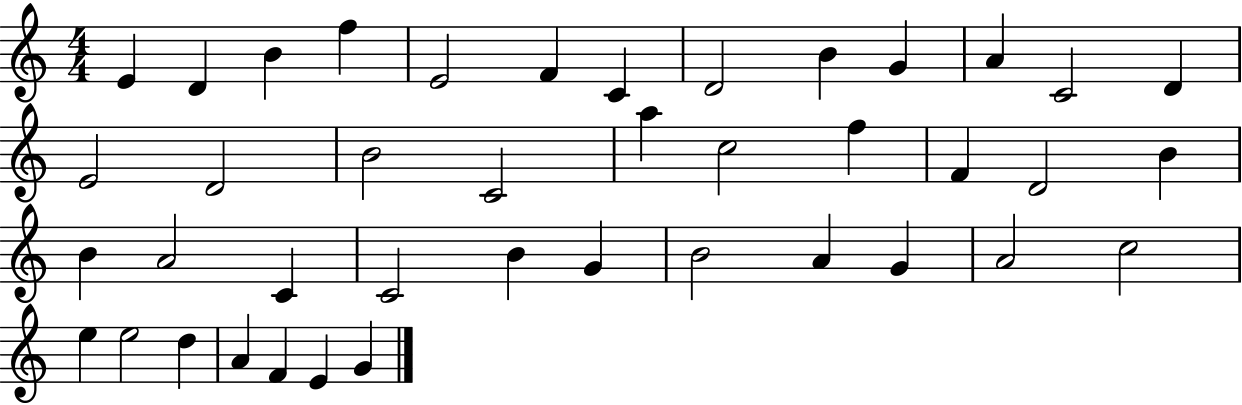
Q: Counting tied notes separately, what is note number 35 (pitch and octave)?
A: E5